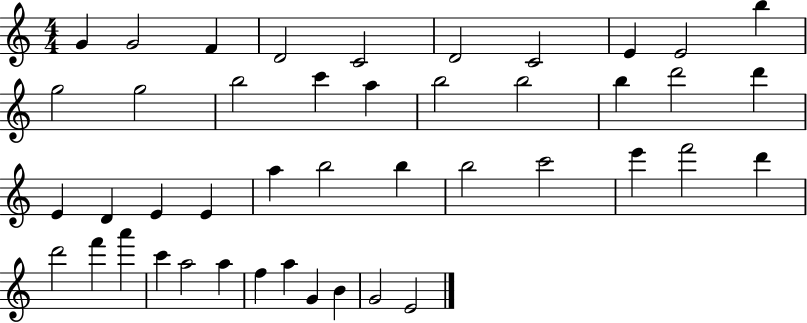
G4/q G4/h F4/q D4/h C4/h D4/h C4/h E4/q E4/h B5/q G5/h G5/h B5/h C6/q A5/q B5/h B5/h B5/q D6/h D6/q E4/q D4/q E4/q E4/q A5/q B5/h B5/q B5/h C6/h E6/q F6/h D6/q D6/h F6/q A6/q C6/q A5/h A5/q F5/q A5/q G4/q B4/q G4/h E4/h